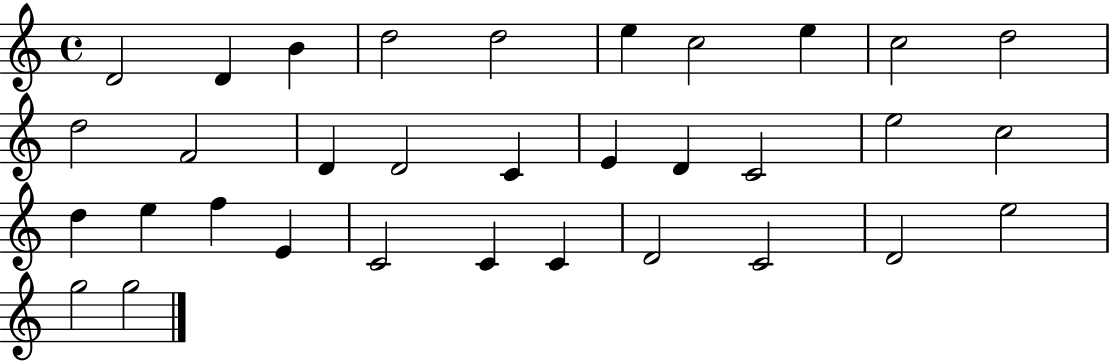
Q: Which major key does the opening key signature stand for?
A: C major